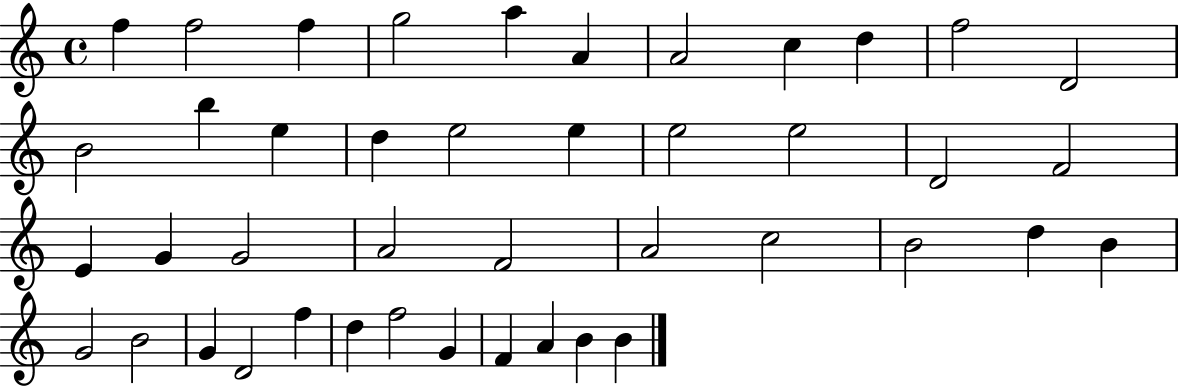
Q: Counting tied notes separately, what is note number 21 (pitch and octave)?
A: F4